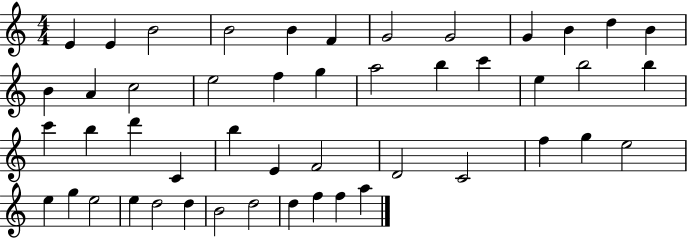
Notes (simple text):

E4/q E4/q B4/h B4/h B4/q F4/q G4/h G4/h G4/q B4/q D5/q B4/q B4/q A4/q C5/h E5/h F5/q G5/q A5/h B5/q C6/q E5/q B5/h B5/q C6/q B5/q D6/q C4/q B5/q E4/q F4/h D4/h C4/h F5/q G5/q E5/h E5/q G5/q E5/h E5/q D5/h D5/q B4/h D5/h D5/q F5/q F5/q A5/q